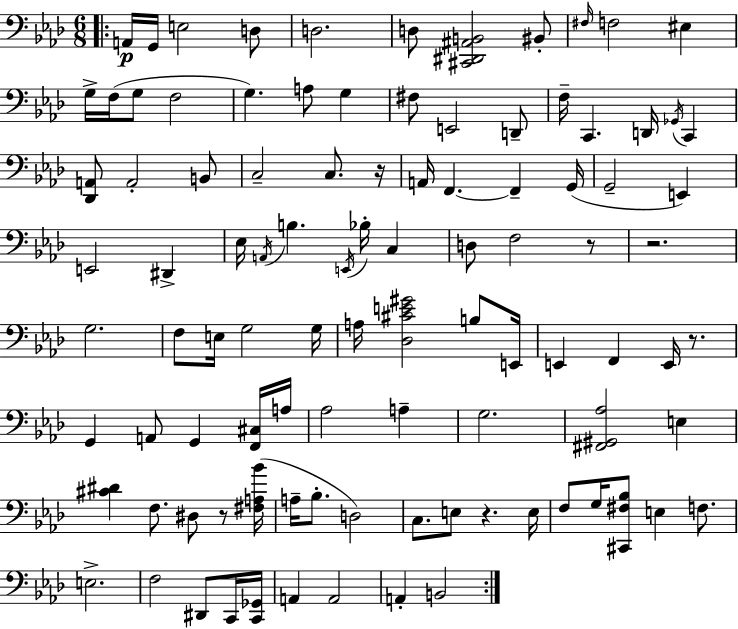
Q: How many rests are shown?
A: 6